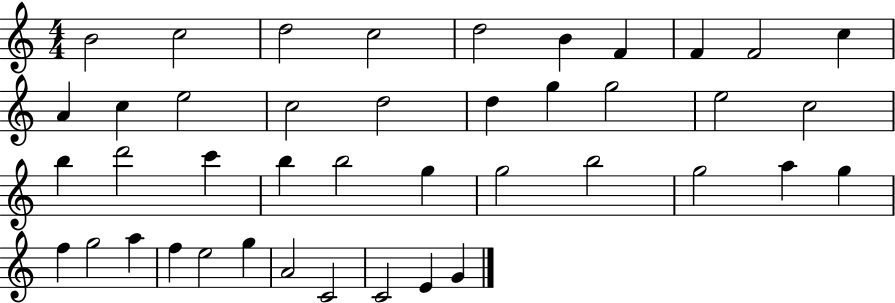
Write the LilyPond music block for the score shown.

{
  \clef treble
  \numericTimeSignature
  \time 4/4
  \key c \major
  b'2 c''2 | d''2 c''2 | d''2 b'4 f'4 | f'4 f'2 c''4 | \break a'4 c''4 e''2 | c''2 d''2 | d''4 g''4 g''2 | e''2 c''2 | \break b''4 d'''2 c'''4 | b''4 b''2 g''4 | g''2 b''2 | g''2 a''4 g''4 | \break f''4 g''2 a''4 | f''4 e''2 g''4 | a'2 c'2 | c'2 e'4 g'4 | \break \bar "|."
}